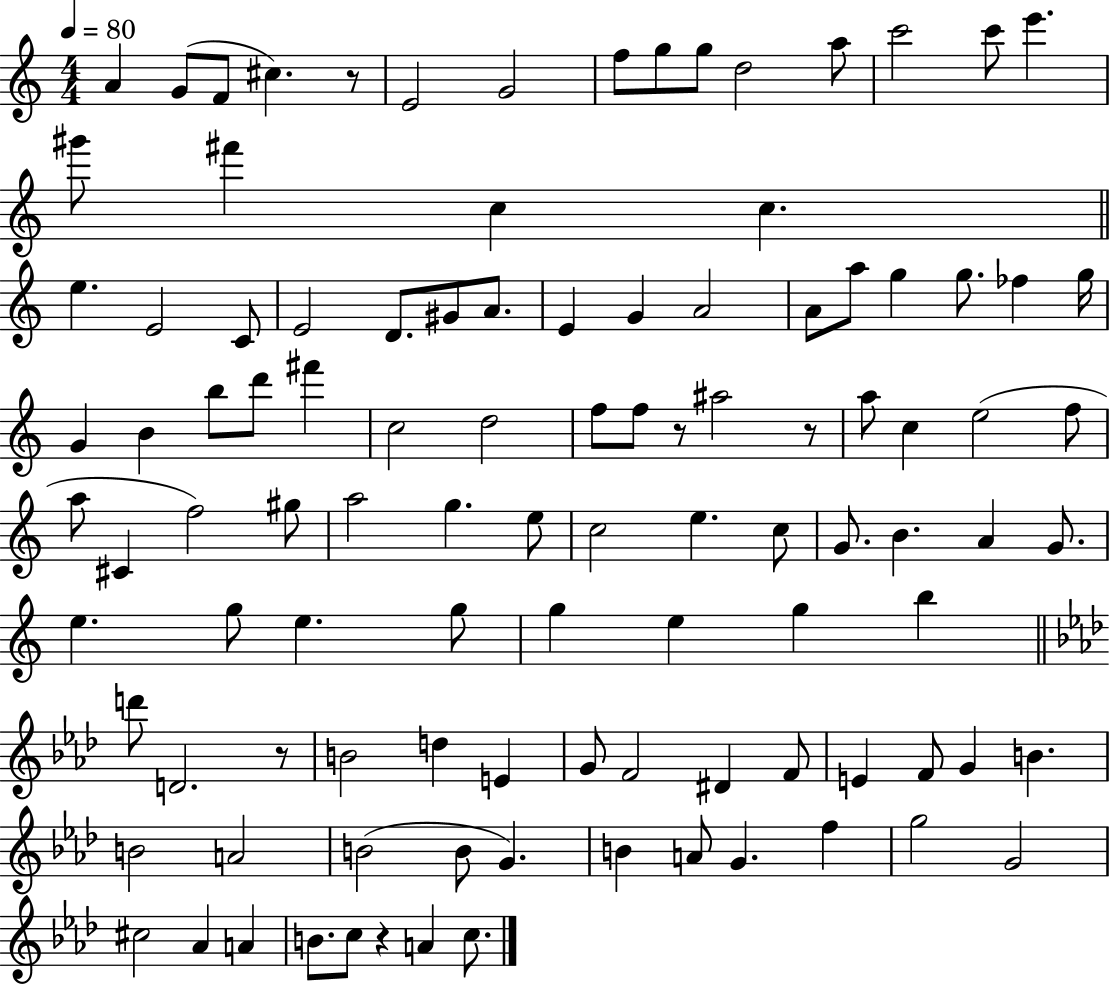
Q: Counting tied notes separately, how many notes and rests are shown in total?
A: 106